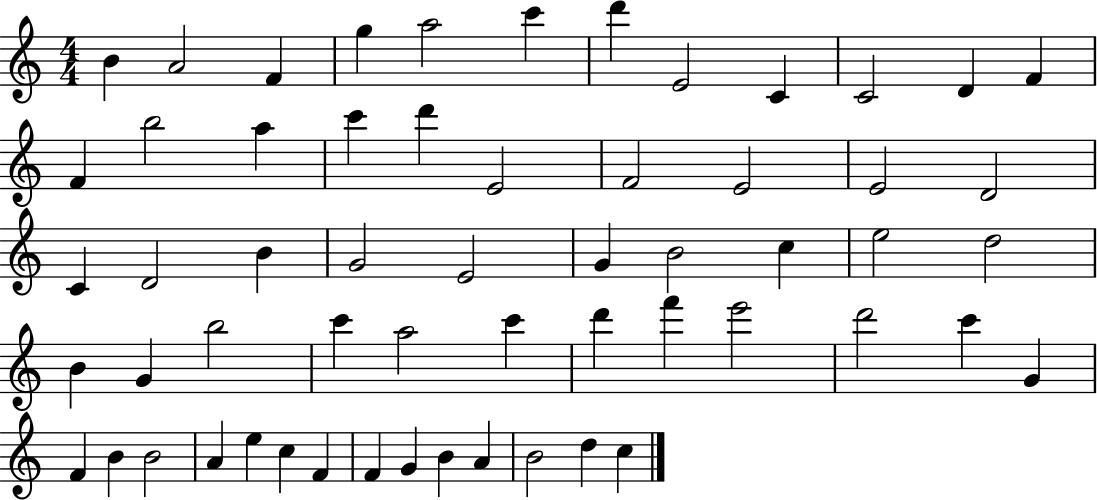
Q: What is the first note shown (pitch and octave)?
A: B4